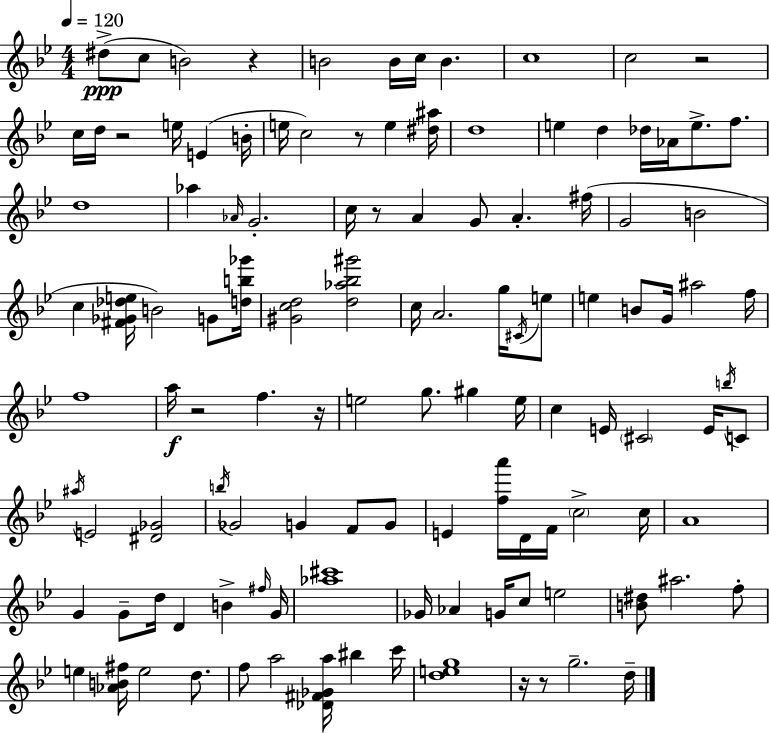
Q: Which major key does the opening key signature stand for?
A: Bb major